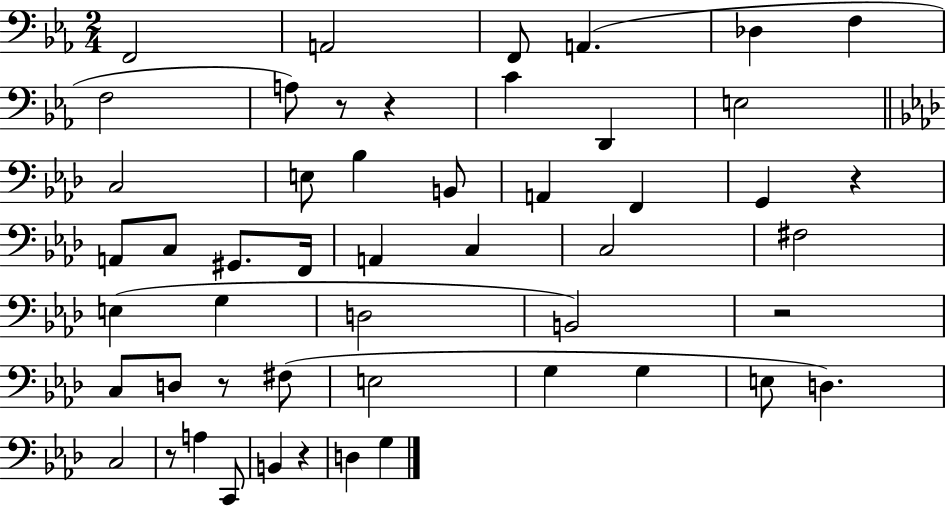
{
  \clef bass
  \numericTimeSignature
  \time 2/4
  \key ees \major
  f,2 | a,2 | f,8 a,4.( | des4 f4 | \break f2 | a8) r8 r4 | c'4 d,4 | e2 | \break \bar "||" \break \key aes \major c2 | e8 bes4 b,8 | a,4 f,4 | g,4 r4 | \break a,8 c8 gis,8. f,16 | a,4 c4 | c2 | fis2 | \break e4( g4 | d2 | b,2) | r2 | \break c8 d8 r8 fis8( | e2 | g4 g4 | e8 d4.) | \break c2 | r8 a4 c,8 | b,4 r4 | d4 g4 | \break \bar "|."
}